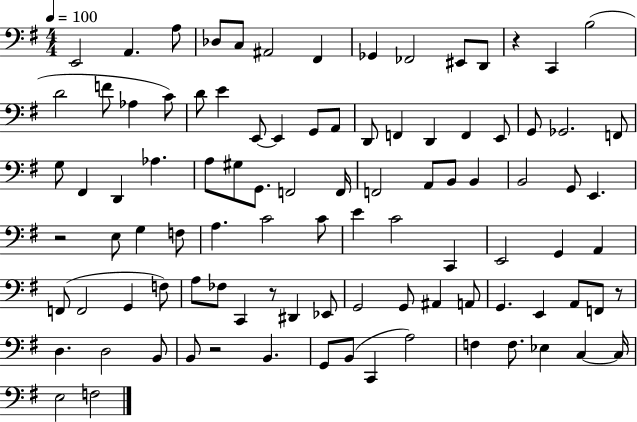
X:1
T:
M:4/4
L:1/8
Q:1/4=100
K:G clef=bass
E,,4 A,,3 A, | _D, C, ^A,,4 F,,2 | _G,,2 _F,,4 ^E,, D,, | z2 C,,2 (B,4 |
D4 =F _A,2 C) | D E2 E,,- E,,2 G,, A,, | D,, =F,,2 D,,2 =F,,2 E,, | G,, _G,,6 =F,, |
G, F,,2 D,,2 _A,3 | A, ^G, =G,,3/2 =F,,4 =F,,/2 | =F,,4 A,, B,, B,,2 | B,,4 G,, E,,3 |
z4 E, G,2 =F, | A,3 C4 C | E2 C4 C,,2 | E,,4 G,,2 A,,2 |
(=F,, =F,,4 G,,2 =F,) | A, _F, C,,2 z ^D,,2 _E,, | G,,4 G,, ^A,,2 =A,, | G,,3 E,,2 A,, =F,, z |
D,3 D,4 B,, | B,, z4 B,,3 | G,, (B,, C,,2 A,4) | =F,2 =F,3/2 _E,2 C,2- C,/2 |
E,4 =F,4 |]